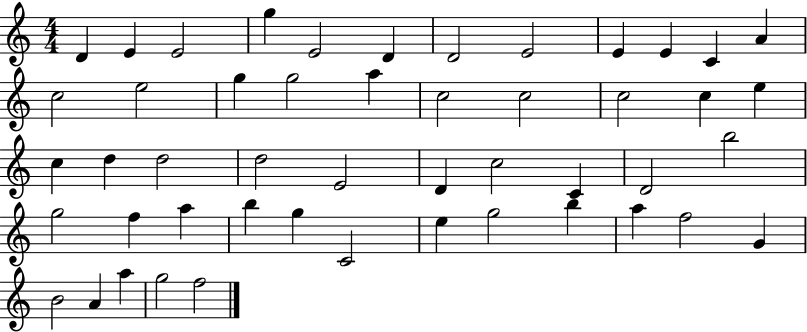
X:1
T:
M:4/4
L:1/8
K:C
D2 E2 E4 | g2 E4 D2 | D4 E4 | E2 E2 C2 A2 |
c4 e4 | g2 g4 a2 | c4 c4 | c4 c2 e2 |
c2 d2 d4 | d4 E4 | D2 c4 C2 | D4 b4 |
g4 f2 a2 | b2 g2 C4 | e2 g4 b2 | a2 f4 G2 |
B4 A2 a2 | g4 f4 |]